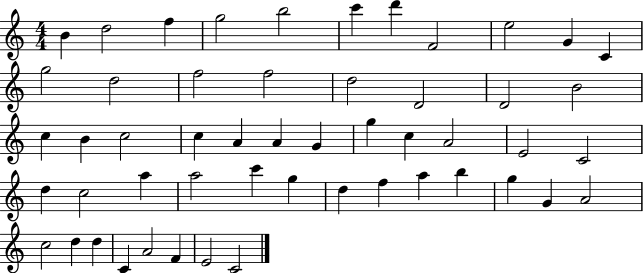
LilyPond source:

{
  \clef treble
  \numericTimeSignature
  \time 4/4
  \key c \major
  b'4 d''2 f''4 | g''2 b''2 | c'''4 d'''4 f'2 | e''2 g'4 c'4 | \break g''2 d''2 | f''2 f''2 | d''2 d'2 | d'2 b'2 | \break c''4 b'4 c''2 | c''4 a'4 a'4 g'4 | g''4 c''4 a'2 | e'2 c'2 | \break d''4 c''2 a''4 | a''2 c'''4 g''4 | d''4 f''4 a''4 b''4 | g''4 g'4 a'2 | \break c''2 d''4 d''4 | c'4 a'2 f'4 | e'2 c'2 | \bar "|."
}